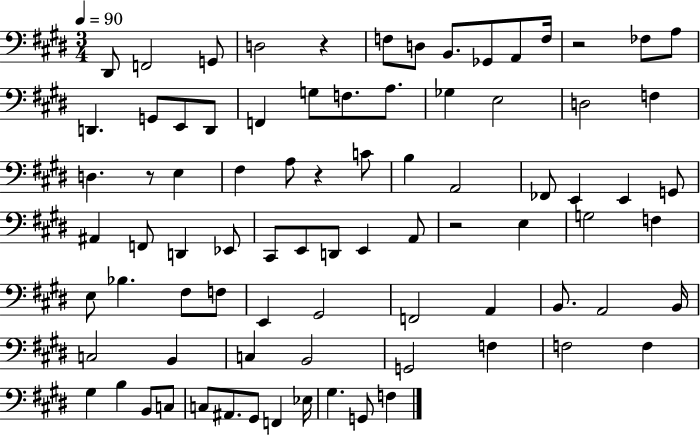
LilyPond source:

{
  \clef bass
  \numericTimeSignature
  \time 3/4
  \key e \major
  \tempo 4 = 90
  dis,8 f,2 g,8 | d2 r4 | f8 d8 b,8. ges,8 a,8 f16 | r2 fes8 a8 | \break d,4. g,8 e,8 d,8 | f,4 g8 f8. a8. | ges4 e2 | d2 f4 | \break d4. r8 e4 | fis4 a8 r4 c'8 | b4 a,2 | fes,8 e,4 e,4 g,8 | \break ais,4 f,8 d,4 ees,8 | cis,8 e,8 d,8 e,4 a,8 | r2 e4 | g2 f4 | \break e8 bes4. fis8 f8 | e,4 gis,2 | f,2 a,4 | b,8. a,2 b,16 | \break c2 b,4 | c4 b,2 | g,2 f4 | f2 f4 | \break gis4 b4 b,8 c8 | c8 ais,8. gis,8 f,4 ees16 | gis4. g,8 f4 | \bar "|."
}